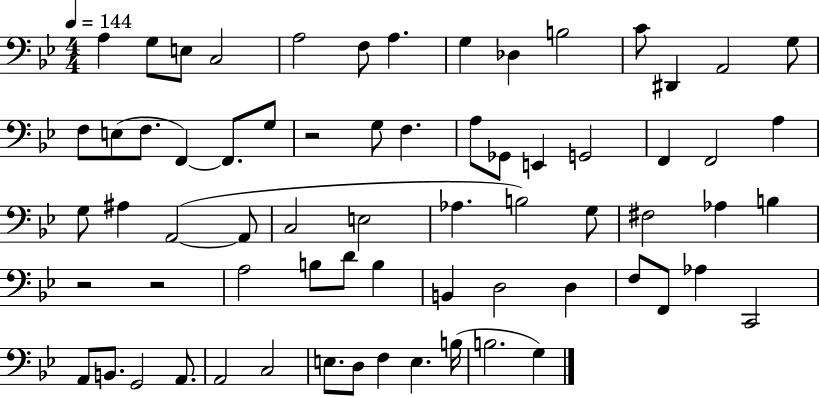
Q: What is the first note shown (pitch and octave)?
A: A3